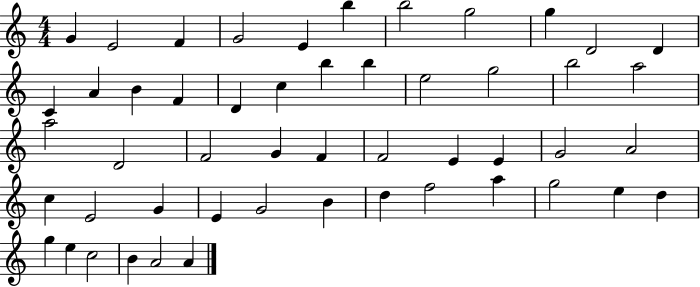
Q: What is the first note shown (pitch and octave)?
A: G4